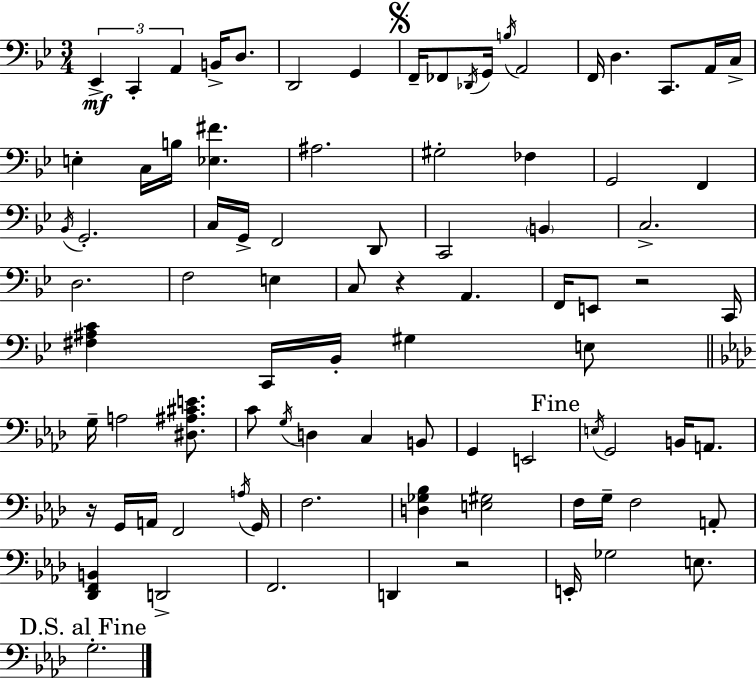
X:1
T:
M:3/4
L:1/8
K:Bb clef=bass
(3!mf!!accent!E,,2 .C,,2 A,,2 !accent!=B,,/2 D,3/2 | D,,4 G,,2 !segno!| !tenuto!F,,/2 _F,, {/_D,,/2} G,,/2 {/=B,/2} A,,4 | F,,/2 D,3 C,,3/2 A,,/2 !accent!C,/2 |
.=E,2 C,/2 =B,/2 [_E,^F]3 | ^A,6 | .^G,4 _F,2 | G,,4 F,,2 |
{/B,,/2} .G,,6 | C,/2 !accent!G,,/2 F,,4 D,, | C,,4 =B,,2 | !accent!C,6 |
D,6 | F,4 =E,2 | C, z2 A,,3 | F,,/2 =E,, z4 C,,/2 |
[^F,^A,C]2 C,,/2 .B,,/2 ^G,2 =E, ||
K:Ab clef=bass
!tenuto!G,/2 =A,4 [^D,^A,^C=E]3/2 | C {/G,/2} =D,2 C,2 =B,, | G,,2 =E,,4 "^Fine"| {/=E,/2} G,,4 =B,,/2 =A,,3/2 |
z/2 G,,/2 =A,,/2 F,,4 {/=A,/2} G,,/2 | F,6 | [=D,_G,B,]2 [=E,^G,]4 | F,/2 !tenuto!G,/2 F,4 .=A,, |
[D,,F,,=B,,]2 !accent!=D,,4 | F,,6 | =D,,2 z4 | .=E,,/2 _G,4 =E,3/2 |
.G,6 "^D.S. al Fine"|]